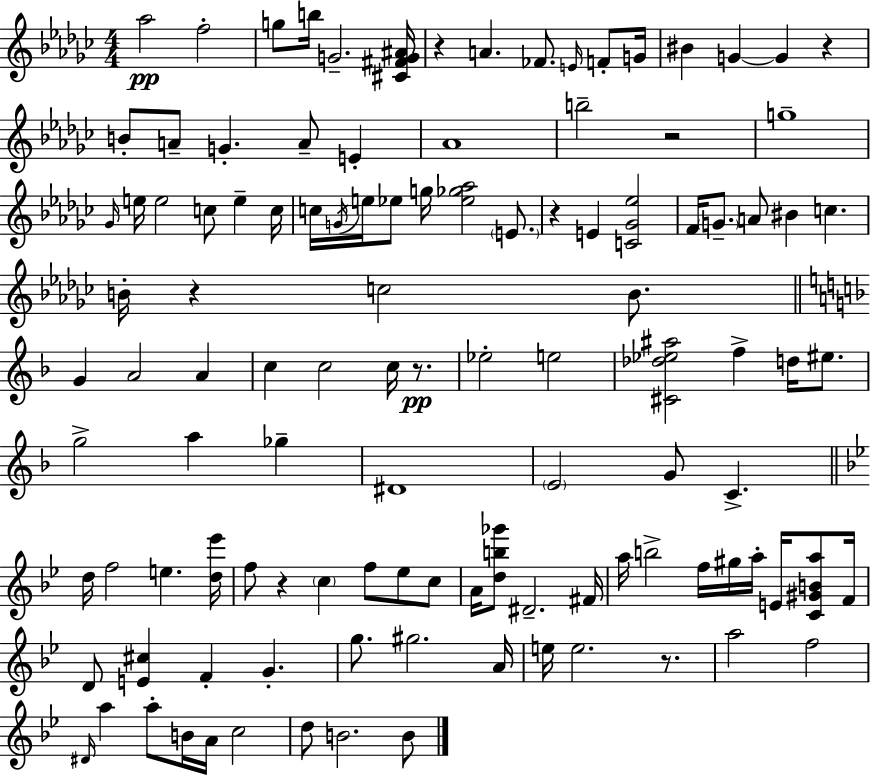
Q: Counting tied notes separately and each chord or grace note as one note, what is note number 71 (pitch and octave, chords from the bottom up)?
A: F5